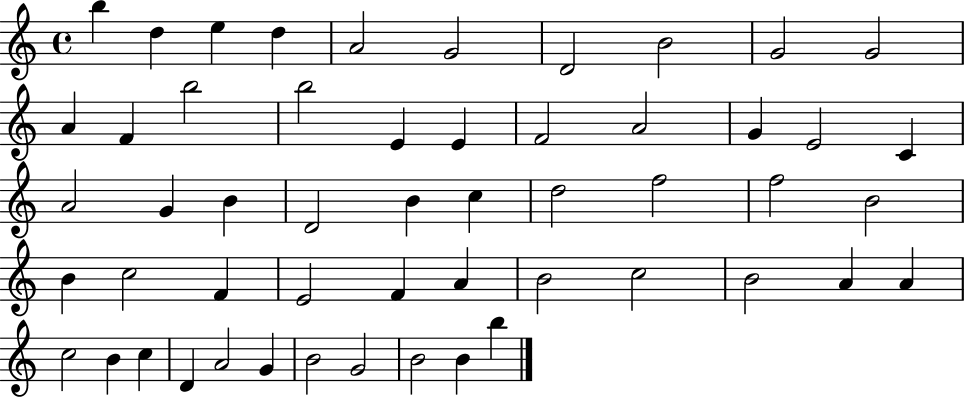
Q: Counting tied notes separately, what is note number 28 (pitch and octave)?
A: D5